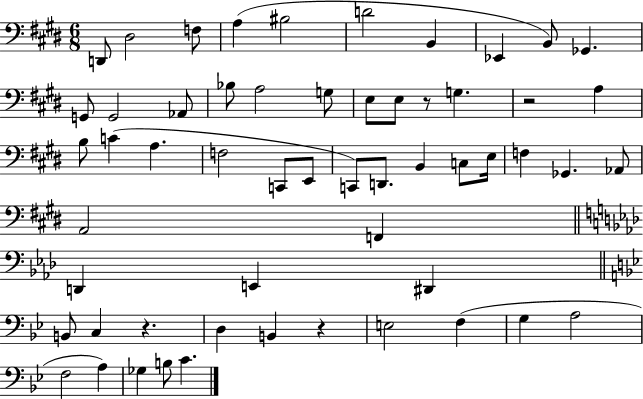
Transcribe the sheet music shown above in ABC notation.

X:1
T:
M:6/8
L:1/8
K:E clef=bass
=D,, ^D,4 =F, | (A,2 ^B,4 | =D4 B,,2 | _E,,2 B,,) _G,,3 |
=G,, =G,,4 _A,, | _B, A,4 =G, | E, E, z =G,3 | z4 A,2 |
B, (=C2 A,3 | =F,4 =C,, E,, | =C,,) =D,,3/2 B,,2 =C, E,/2 | =F,2 _G,,3 _A,, |
A,,4 =F,,2 ||
K:Ab clef=bass
=D,,2 =E,,2 ^D,,2 ||
K:Bb clef=bass
=B,, C,2 z3 | D,2 =B,,2 z2 | =E,4 (F,2 | G,2 A,4 |
F,4 A,2) | _G,2 =B, C3 |]